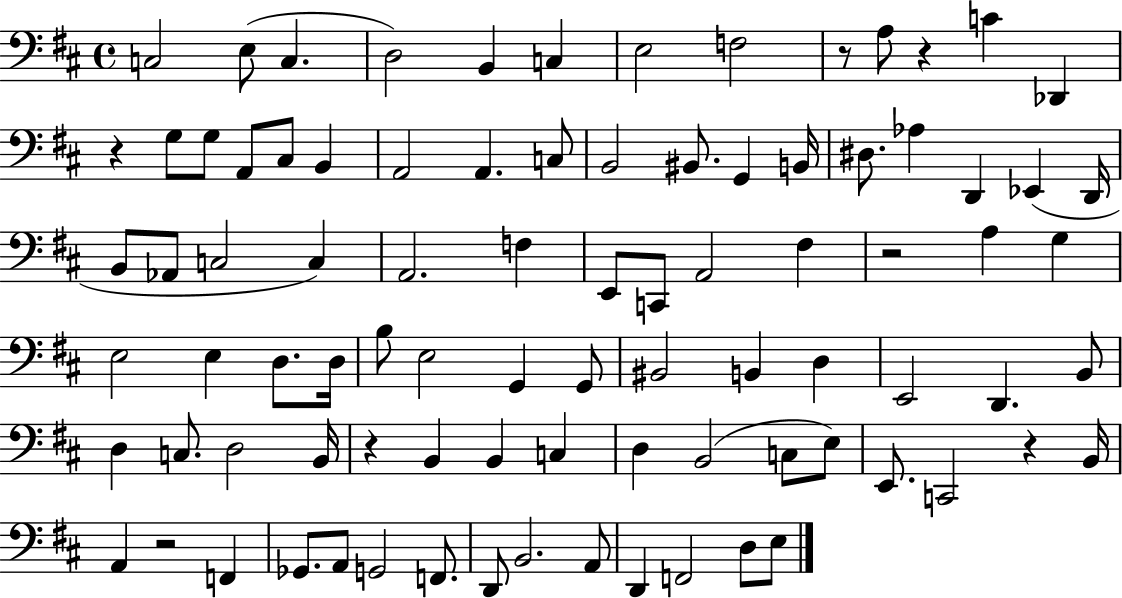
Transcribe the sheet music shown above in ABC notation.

X:1
T:
M:C
L:1/8
K:D clef=bass
=C,4 (E, =C,3 | D,4) B,,2 =C,2 | E,4 =F,4 | z A, z2 =C2 _D,,2 |
z2 G, G, A,, C, B,,2 | A,,4 A,,3 =C, | B,,4 ^B,,3/2 G,,2 =B,,/2 | ^D,3/2 _A,2 =D,,2 (_E,,2 =D,,/2 |
B,, _A,, =C,4 =C,2) | A,,6 =F,2 | E,, =C,, A,,4 F,2 | z4 A,2 G,2 |
E,4 E,2 D,3/2 D,/2 | B, E,4 G,,2 G,, | ^B,,4 =B,,2 D,2 | E,,4 D,,3 B,, |
D,2 =C,3/2 D,4 B,,/2 | z2 B,,2 B,,2 =C,2 | D,2 (B,,4 =C, E,) | E,,3/2 =C,,4 z2 B,,/2 |
A,,2 z4 =F,,2 | _G,,3/2 A,, =G,,4 =F,,3/2 | D,, B,,6 A,, | D,,2 =F,,4 D, E, |]